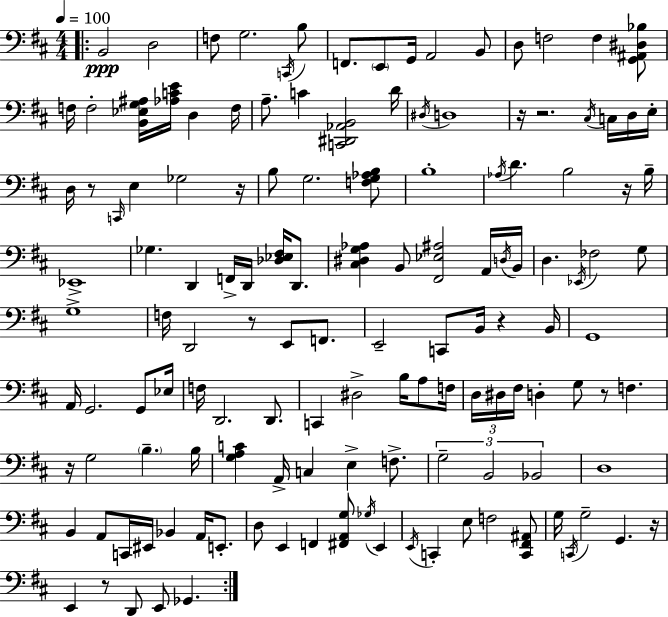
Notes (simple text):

B2/h D3/h F3/e G3/h. {C2/s} B3/e F2/e. E2/e G2/s A2/h B2/e D3/e F3/h F3/q [G2,A#2,D#3,Bb3]/e F3/s F3/h [B2,Eb3,G3,A#3]/s [Ab3,C4,E4]/s D3/q F3/s A3/e. C4/q [C2,D#2,Ab2,B2]/h D4/s {D#3/s} D3/w R/s R/h. {C#3/s} C3/s D3/s E3/s D3/s R/e {C2/s} E3/q Gb3/h R/s B3/e G3/h. [F3,G3,Ab3,B3]/e B3/w {Ab3/s} D4/q. B3/h R/s B3/s Eb2/w Gb3/q. D2/q F2/s D2/s [Db3,Eb3,F#3]/s D2/e. [C#3,D#3,G3,Ab3]/q B2/e [F#2,Eb3,A#3]/h A2/s {D3/s} B2/s D3/q. {Eb2/s} Fb3/h G3/e G3/w F3/s D2/h R/e E2/e F2/e. E2/h C2/e B2/s R/q B2/s G2/w A2/s G2/h. G2/e Eb3/s F3/s D2/h. D2/e. C2/q D#3/h B3/s A3/e F3/s 3(D3/s D#3/s F#3/s) D3/q G3/e R/e F3/q. R/s G3/h B3/q. B3/s [G3,A3,C4]/q A2/s C3/q E3/q F3/e. 3(G3/h B2/h Bb2/h) D3/w B2/q A2/e C2/s E#2/s Bb2/q A2/s E2/e. D3/e E2/q F2/q [F#2,A2,G3]/e {Gb3/s} E2/q {E2/s} C2/q E3/e F3/h [C2,F#2,A#2]/e G3/s {C2/s} G3/h G2/q. R/s E2/q R/e D2/e E2/e Gb2/q.